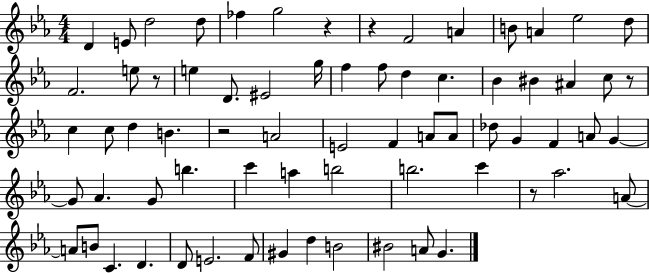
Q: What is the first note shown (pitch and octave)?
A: D4